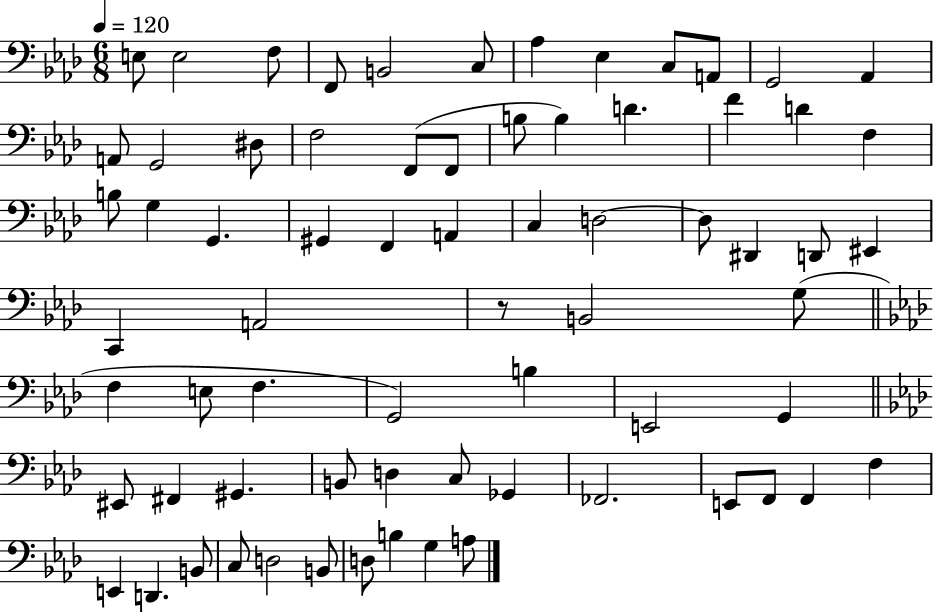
X:1
T:
M:6/8
L:1/8
Q:1/4=120
K:Ab clef=bass
=E, =E,4 F, | F,, =B,,4 C, | A,2 E,2 C, =A,, | G,,4 A,,2 |
=A,, G,,4 ^D, | F,4 (F,, F,, | =B, =B,2) =D3 | F2 =D2 F,2 |
=B, G,2 G,,3 | ^G,,2 F,,2 =A,,2 | C,2 =D,4- | =D, ^D,,2 =D,, ^E,,2 |
C,,2 =A,,4 | z =B,,4 (G, ||
K:Fm clef=bass
F,2 =E, F,3 | G,,4) =B,2 | =E,,4 G,,2 ||
K:Ab clef=bass
^E,, ^F,,2 ^G,,3 | =B,, =D,2 C, _G,,2 | _F,,6 | =E,, F,, F,,2 F,2 |
=E,,2 =D,,3 =B,, | C, =D,4 =B,, | =D, =B,2 G,2 =A, |]